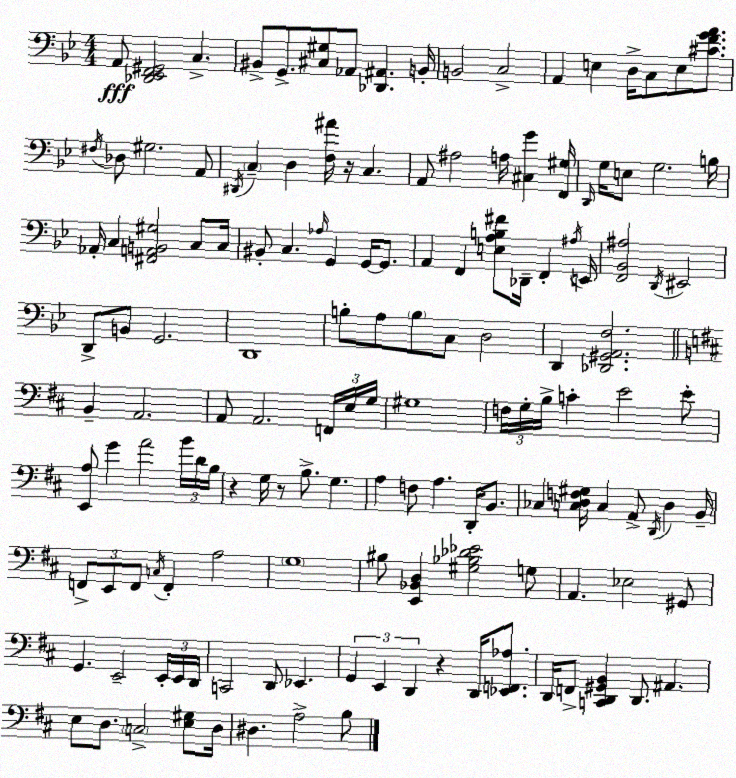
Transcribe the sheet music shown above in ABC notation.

X:1
T:
M:4/4
L:1/8
K:Bb clef=bass
!fff!A,, [_D,,E,,F,,^G,,]4 !accent!C,3 | !accent!^B,, !accent!G,,3/2 [^C,^G,] _A,, [_D,,^A,,]3 .=B,,/2 | =B,,4 !accent!C,4 | A,,2 =E,2 !accent!D,/2 C, =E, [^CFGA]3/2 |
{/^F,/2} _D, ^G,6 A,, | {/^D,,/2} !tenuto!C,2 =D,2 [F,^A]/2 z/2 C,3 | A,, ^A,4 =A,/2 [^C,G]2 [F,,^G,]/2 | {D,,/2} G,/2 =E, G,6 =B,/2 |
._A,,/2 C,2 [^F,,=A,,=B,,^G,]4 C, C,/2 | .^B,, C,3 {_A,/2} G,,2 G,,/2- G,,3/2 | A,,2 F,,2 [=E,A,=B,^F] !tenuto!_D,,/2 .=F,,2 {/^A,/2} =E,,/2 | [F,,B,,^A,]4 {/D,,/2} ^E,,4 |
!accent!D,, =B,, G,,6 | D,,8 | .=B, A, =B, C, D,4 | D,,2 [_D,,^G,,A,,F,]6 ||
K:D clef=bass
!tenuto!B,,2 A,,6 | A,, A,,6 (3=F,,/2 E,/2 G,/2 | ^G,8 | (3=F,/2 .G,/2 !accent!B,/2 .=C2 E4 .E |
[E,,A,] G2 A4 (3B/2 D/2 B,/2 | z2 G,/2 z !accent!B,3/2 G,3 | A,2 =F, A,3 .D,,/2 B,,3/2 | _C,2 [=C,D,=F,^G,]/2 =C,2 !accent!A,, {/D,,/2} D,2 !tenuto!B,,/2 |
(3!accent!=F,, E,, =F,, {/=C,/2} .=F,,2 A,4 | G,8 | ^B, [E,,_B,,D,]2 [^G,_B,_D_E]4 =G, | A,,3 _E,4 ^G,, |
G,,3 !tenuto!E,,4 (3.E,,/2 E,,/2 D,,/2 | =C,,4 D,, _E,,3 | (3G,,2 E,,2 D,,2 z2 D,,/2 [_E,,=F,,_A,]3/2 | D,,/2 !accent!=F,, [=C,,D,,^G,,B,,]2 D,,3/2 ^A,,3 |
E, D,3/2 !accent!=C,4 [E,^G,] D,/2 | ^D,3 !accent!A,4 B, |]